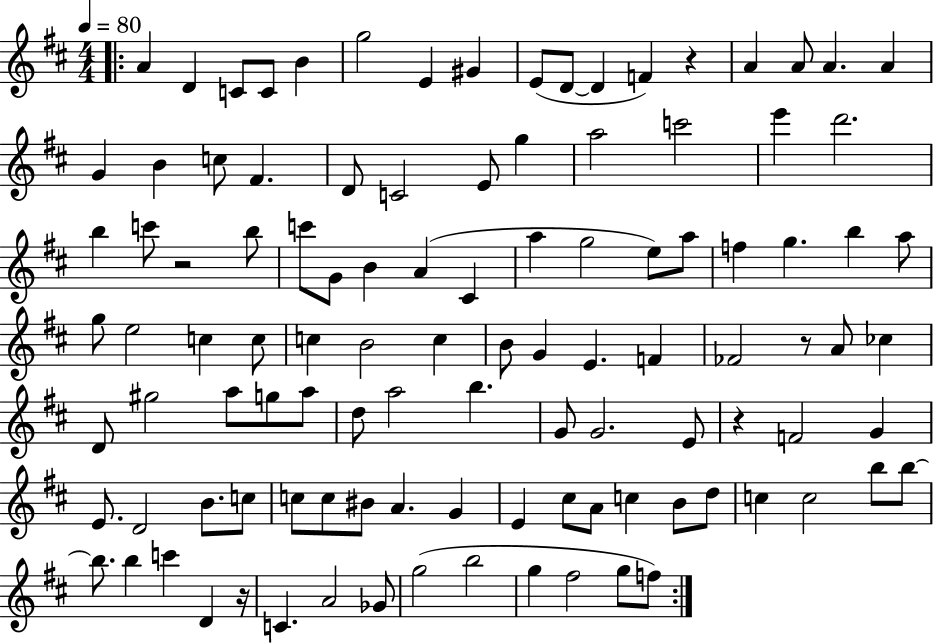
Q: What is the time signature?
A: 4/4